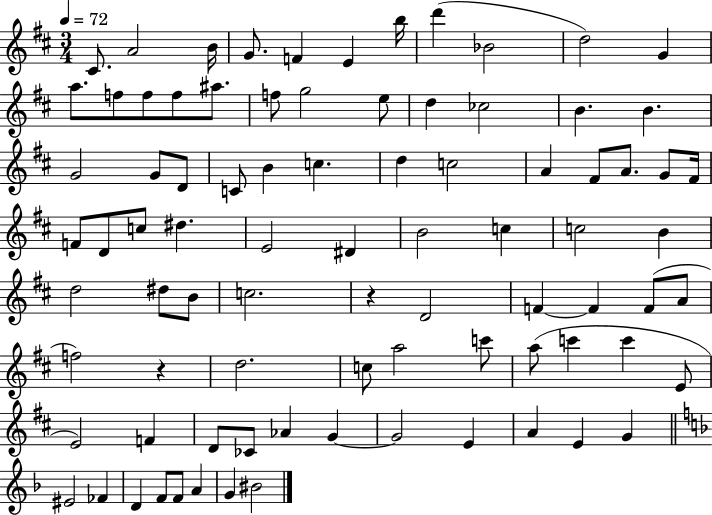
{
  \clef treble
  \numericTimeSignature
  \time 3/4
  \key d \major
  \tempo 4 = 72
  cis'8. a'2 b'16 | g'8. f'4 e'4 b''16 | d'''4( bes'2 | d''2) g'4 | \break a''8. f''8 f''8 f''8 ais''8. | f''8 g''2 e''8 | d''4 ces''2 | b'4. b'4. | \break g'2 g'8 d'8 | c'8 b'4 c''4. | d''4 c''2 | a'4 fis'8 a'8. g'8 fis'16 | \break f'8 d'8 c''8 dis''4. | e'2 dis'4 | b'2 c''4 | c''2 b'4 | \break d''2 dis''8 b'8 | c''2. | r4 d'2 | f'4~ f'4 f'8( a'8 | \break f''2) r4 | d''2. | c''8 a''2 c'''8 | a''8( c'''4 c'''4 e'8 | \break e'2) f'4 | d'8 ces'8 aes'4 g'4~ | g'2 e'4 | a'4 e'4 g'4 | \break \bar "||" \break \key f \major eis'2 fes'4 | d'4 f'8 f'8 a'4 | g'4 bis'2 | \bar "|."
}